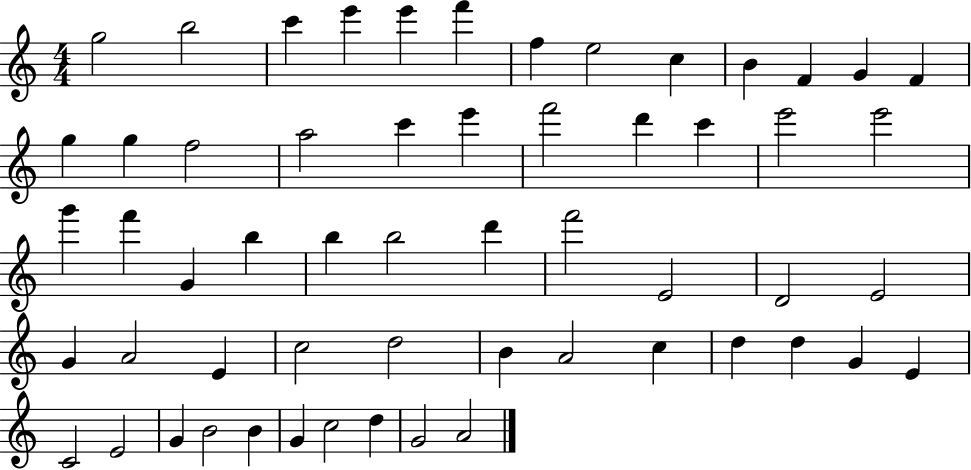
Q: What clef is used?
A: treble